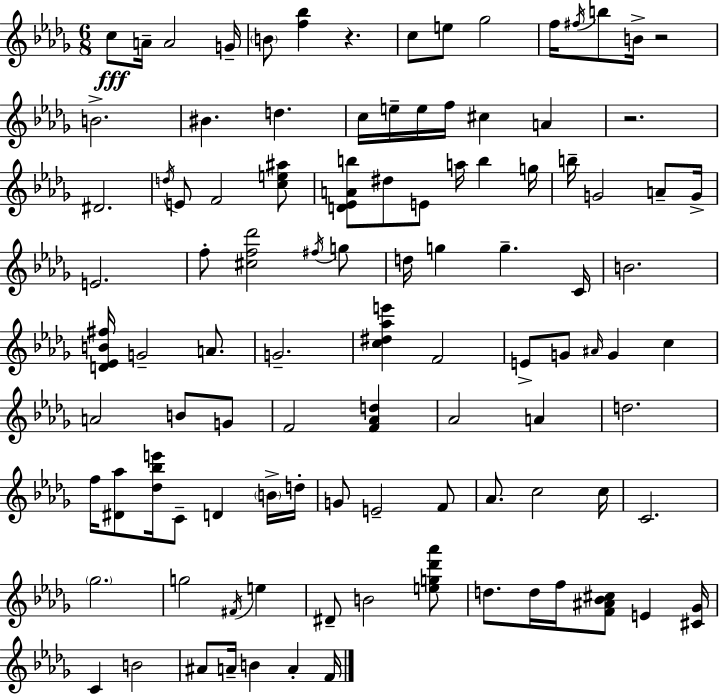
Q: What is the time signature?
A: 6/8